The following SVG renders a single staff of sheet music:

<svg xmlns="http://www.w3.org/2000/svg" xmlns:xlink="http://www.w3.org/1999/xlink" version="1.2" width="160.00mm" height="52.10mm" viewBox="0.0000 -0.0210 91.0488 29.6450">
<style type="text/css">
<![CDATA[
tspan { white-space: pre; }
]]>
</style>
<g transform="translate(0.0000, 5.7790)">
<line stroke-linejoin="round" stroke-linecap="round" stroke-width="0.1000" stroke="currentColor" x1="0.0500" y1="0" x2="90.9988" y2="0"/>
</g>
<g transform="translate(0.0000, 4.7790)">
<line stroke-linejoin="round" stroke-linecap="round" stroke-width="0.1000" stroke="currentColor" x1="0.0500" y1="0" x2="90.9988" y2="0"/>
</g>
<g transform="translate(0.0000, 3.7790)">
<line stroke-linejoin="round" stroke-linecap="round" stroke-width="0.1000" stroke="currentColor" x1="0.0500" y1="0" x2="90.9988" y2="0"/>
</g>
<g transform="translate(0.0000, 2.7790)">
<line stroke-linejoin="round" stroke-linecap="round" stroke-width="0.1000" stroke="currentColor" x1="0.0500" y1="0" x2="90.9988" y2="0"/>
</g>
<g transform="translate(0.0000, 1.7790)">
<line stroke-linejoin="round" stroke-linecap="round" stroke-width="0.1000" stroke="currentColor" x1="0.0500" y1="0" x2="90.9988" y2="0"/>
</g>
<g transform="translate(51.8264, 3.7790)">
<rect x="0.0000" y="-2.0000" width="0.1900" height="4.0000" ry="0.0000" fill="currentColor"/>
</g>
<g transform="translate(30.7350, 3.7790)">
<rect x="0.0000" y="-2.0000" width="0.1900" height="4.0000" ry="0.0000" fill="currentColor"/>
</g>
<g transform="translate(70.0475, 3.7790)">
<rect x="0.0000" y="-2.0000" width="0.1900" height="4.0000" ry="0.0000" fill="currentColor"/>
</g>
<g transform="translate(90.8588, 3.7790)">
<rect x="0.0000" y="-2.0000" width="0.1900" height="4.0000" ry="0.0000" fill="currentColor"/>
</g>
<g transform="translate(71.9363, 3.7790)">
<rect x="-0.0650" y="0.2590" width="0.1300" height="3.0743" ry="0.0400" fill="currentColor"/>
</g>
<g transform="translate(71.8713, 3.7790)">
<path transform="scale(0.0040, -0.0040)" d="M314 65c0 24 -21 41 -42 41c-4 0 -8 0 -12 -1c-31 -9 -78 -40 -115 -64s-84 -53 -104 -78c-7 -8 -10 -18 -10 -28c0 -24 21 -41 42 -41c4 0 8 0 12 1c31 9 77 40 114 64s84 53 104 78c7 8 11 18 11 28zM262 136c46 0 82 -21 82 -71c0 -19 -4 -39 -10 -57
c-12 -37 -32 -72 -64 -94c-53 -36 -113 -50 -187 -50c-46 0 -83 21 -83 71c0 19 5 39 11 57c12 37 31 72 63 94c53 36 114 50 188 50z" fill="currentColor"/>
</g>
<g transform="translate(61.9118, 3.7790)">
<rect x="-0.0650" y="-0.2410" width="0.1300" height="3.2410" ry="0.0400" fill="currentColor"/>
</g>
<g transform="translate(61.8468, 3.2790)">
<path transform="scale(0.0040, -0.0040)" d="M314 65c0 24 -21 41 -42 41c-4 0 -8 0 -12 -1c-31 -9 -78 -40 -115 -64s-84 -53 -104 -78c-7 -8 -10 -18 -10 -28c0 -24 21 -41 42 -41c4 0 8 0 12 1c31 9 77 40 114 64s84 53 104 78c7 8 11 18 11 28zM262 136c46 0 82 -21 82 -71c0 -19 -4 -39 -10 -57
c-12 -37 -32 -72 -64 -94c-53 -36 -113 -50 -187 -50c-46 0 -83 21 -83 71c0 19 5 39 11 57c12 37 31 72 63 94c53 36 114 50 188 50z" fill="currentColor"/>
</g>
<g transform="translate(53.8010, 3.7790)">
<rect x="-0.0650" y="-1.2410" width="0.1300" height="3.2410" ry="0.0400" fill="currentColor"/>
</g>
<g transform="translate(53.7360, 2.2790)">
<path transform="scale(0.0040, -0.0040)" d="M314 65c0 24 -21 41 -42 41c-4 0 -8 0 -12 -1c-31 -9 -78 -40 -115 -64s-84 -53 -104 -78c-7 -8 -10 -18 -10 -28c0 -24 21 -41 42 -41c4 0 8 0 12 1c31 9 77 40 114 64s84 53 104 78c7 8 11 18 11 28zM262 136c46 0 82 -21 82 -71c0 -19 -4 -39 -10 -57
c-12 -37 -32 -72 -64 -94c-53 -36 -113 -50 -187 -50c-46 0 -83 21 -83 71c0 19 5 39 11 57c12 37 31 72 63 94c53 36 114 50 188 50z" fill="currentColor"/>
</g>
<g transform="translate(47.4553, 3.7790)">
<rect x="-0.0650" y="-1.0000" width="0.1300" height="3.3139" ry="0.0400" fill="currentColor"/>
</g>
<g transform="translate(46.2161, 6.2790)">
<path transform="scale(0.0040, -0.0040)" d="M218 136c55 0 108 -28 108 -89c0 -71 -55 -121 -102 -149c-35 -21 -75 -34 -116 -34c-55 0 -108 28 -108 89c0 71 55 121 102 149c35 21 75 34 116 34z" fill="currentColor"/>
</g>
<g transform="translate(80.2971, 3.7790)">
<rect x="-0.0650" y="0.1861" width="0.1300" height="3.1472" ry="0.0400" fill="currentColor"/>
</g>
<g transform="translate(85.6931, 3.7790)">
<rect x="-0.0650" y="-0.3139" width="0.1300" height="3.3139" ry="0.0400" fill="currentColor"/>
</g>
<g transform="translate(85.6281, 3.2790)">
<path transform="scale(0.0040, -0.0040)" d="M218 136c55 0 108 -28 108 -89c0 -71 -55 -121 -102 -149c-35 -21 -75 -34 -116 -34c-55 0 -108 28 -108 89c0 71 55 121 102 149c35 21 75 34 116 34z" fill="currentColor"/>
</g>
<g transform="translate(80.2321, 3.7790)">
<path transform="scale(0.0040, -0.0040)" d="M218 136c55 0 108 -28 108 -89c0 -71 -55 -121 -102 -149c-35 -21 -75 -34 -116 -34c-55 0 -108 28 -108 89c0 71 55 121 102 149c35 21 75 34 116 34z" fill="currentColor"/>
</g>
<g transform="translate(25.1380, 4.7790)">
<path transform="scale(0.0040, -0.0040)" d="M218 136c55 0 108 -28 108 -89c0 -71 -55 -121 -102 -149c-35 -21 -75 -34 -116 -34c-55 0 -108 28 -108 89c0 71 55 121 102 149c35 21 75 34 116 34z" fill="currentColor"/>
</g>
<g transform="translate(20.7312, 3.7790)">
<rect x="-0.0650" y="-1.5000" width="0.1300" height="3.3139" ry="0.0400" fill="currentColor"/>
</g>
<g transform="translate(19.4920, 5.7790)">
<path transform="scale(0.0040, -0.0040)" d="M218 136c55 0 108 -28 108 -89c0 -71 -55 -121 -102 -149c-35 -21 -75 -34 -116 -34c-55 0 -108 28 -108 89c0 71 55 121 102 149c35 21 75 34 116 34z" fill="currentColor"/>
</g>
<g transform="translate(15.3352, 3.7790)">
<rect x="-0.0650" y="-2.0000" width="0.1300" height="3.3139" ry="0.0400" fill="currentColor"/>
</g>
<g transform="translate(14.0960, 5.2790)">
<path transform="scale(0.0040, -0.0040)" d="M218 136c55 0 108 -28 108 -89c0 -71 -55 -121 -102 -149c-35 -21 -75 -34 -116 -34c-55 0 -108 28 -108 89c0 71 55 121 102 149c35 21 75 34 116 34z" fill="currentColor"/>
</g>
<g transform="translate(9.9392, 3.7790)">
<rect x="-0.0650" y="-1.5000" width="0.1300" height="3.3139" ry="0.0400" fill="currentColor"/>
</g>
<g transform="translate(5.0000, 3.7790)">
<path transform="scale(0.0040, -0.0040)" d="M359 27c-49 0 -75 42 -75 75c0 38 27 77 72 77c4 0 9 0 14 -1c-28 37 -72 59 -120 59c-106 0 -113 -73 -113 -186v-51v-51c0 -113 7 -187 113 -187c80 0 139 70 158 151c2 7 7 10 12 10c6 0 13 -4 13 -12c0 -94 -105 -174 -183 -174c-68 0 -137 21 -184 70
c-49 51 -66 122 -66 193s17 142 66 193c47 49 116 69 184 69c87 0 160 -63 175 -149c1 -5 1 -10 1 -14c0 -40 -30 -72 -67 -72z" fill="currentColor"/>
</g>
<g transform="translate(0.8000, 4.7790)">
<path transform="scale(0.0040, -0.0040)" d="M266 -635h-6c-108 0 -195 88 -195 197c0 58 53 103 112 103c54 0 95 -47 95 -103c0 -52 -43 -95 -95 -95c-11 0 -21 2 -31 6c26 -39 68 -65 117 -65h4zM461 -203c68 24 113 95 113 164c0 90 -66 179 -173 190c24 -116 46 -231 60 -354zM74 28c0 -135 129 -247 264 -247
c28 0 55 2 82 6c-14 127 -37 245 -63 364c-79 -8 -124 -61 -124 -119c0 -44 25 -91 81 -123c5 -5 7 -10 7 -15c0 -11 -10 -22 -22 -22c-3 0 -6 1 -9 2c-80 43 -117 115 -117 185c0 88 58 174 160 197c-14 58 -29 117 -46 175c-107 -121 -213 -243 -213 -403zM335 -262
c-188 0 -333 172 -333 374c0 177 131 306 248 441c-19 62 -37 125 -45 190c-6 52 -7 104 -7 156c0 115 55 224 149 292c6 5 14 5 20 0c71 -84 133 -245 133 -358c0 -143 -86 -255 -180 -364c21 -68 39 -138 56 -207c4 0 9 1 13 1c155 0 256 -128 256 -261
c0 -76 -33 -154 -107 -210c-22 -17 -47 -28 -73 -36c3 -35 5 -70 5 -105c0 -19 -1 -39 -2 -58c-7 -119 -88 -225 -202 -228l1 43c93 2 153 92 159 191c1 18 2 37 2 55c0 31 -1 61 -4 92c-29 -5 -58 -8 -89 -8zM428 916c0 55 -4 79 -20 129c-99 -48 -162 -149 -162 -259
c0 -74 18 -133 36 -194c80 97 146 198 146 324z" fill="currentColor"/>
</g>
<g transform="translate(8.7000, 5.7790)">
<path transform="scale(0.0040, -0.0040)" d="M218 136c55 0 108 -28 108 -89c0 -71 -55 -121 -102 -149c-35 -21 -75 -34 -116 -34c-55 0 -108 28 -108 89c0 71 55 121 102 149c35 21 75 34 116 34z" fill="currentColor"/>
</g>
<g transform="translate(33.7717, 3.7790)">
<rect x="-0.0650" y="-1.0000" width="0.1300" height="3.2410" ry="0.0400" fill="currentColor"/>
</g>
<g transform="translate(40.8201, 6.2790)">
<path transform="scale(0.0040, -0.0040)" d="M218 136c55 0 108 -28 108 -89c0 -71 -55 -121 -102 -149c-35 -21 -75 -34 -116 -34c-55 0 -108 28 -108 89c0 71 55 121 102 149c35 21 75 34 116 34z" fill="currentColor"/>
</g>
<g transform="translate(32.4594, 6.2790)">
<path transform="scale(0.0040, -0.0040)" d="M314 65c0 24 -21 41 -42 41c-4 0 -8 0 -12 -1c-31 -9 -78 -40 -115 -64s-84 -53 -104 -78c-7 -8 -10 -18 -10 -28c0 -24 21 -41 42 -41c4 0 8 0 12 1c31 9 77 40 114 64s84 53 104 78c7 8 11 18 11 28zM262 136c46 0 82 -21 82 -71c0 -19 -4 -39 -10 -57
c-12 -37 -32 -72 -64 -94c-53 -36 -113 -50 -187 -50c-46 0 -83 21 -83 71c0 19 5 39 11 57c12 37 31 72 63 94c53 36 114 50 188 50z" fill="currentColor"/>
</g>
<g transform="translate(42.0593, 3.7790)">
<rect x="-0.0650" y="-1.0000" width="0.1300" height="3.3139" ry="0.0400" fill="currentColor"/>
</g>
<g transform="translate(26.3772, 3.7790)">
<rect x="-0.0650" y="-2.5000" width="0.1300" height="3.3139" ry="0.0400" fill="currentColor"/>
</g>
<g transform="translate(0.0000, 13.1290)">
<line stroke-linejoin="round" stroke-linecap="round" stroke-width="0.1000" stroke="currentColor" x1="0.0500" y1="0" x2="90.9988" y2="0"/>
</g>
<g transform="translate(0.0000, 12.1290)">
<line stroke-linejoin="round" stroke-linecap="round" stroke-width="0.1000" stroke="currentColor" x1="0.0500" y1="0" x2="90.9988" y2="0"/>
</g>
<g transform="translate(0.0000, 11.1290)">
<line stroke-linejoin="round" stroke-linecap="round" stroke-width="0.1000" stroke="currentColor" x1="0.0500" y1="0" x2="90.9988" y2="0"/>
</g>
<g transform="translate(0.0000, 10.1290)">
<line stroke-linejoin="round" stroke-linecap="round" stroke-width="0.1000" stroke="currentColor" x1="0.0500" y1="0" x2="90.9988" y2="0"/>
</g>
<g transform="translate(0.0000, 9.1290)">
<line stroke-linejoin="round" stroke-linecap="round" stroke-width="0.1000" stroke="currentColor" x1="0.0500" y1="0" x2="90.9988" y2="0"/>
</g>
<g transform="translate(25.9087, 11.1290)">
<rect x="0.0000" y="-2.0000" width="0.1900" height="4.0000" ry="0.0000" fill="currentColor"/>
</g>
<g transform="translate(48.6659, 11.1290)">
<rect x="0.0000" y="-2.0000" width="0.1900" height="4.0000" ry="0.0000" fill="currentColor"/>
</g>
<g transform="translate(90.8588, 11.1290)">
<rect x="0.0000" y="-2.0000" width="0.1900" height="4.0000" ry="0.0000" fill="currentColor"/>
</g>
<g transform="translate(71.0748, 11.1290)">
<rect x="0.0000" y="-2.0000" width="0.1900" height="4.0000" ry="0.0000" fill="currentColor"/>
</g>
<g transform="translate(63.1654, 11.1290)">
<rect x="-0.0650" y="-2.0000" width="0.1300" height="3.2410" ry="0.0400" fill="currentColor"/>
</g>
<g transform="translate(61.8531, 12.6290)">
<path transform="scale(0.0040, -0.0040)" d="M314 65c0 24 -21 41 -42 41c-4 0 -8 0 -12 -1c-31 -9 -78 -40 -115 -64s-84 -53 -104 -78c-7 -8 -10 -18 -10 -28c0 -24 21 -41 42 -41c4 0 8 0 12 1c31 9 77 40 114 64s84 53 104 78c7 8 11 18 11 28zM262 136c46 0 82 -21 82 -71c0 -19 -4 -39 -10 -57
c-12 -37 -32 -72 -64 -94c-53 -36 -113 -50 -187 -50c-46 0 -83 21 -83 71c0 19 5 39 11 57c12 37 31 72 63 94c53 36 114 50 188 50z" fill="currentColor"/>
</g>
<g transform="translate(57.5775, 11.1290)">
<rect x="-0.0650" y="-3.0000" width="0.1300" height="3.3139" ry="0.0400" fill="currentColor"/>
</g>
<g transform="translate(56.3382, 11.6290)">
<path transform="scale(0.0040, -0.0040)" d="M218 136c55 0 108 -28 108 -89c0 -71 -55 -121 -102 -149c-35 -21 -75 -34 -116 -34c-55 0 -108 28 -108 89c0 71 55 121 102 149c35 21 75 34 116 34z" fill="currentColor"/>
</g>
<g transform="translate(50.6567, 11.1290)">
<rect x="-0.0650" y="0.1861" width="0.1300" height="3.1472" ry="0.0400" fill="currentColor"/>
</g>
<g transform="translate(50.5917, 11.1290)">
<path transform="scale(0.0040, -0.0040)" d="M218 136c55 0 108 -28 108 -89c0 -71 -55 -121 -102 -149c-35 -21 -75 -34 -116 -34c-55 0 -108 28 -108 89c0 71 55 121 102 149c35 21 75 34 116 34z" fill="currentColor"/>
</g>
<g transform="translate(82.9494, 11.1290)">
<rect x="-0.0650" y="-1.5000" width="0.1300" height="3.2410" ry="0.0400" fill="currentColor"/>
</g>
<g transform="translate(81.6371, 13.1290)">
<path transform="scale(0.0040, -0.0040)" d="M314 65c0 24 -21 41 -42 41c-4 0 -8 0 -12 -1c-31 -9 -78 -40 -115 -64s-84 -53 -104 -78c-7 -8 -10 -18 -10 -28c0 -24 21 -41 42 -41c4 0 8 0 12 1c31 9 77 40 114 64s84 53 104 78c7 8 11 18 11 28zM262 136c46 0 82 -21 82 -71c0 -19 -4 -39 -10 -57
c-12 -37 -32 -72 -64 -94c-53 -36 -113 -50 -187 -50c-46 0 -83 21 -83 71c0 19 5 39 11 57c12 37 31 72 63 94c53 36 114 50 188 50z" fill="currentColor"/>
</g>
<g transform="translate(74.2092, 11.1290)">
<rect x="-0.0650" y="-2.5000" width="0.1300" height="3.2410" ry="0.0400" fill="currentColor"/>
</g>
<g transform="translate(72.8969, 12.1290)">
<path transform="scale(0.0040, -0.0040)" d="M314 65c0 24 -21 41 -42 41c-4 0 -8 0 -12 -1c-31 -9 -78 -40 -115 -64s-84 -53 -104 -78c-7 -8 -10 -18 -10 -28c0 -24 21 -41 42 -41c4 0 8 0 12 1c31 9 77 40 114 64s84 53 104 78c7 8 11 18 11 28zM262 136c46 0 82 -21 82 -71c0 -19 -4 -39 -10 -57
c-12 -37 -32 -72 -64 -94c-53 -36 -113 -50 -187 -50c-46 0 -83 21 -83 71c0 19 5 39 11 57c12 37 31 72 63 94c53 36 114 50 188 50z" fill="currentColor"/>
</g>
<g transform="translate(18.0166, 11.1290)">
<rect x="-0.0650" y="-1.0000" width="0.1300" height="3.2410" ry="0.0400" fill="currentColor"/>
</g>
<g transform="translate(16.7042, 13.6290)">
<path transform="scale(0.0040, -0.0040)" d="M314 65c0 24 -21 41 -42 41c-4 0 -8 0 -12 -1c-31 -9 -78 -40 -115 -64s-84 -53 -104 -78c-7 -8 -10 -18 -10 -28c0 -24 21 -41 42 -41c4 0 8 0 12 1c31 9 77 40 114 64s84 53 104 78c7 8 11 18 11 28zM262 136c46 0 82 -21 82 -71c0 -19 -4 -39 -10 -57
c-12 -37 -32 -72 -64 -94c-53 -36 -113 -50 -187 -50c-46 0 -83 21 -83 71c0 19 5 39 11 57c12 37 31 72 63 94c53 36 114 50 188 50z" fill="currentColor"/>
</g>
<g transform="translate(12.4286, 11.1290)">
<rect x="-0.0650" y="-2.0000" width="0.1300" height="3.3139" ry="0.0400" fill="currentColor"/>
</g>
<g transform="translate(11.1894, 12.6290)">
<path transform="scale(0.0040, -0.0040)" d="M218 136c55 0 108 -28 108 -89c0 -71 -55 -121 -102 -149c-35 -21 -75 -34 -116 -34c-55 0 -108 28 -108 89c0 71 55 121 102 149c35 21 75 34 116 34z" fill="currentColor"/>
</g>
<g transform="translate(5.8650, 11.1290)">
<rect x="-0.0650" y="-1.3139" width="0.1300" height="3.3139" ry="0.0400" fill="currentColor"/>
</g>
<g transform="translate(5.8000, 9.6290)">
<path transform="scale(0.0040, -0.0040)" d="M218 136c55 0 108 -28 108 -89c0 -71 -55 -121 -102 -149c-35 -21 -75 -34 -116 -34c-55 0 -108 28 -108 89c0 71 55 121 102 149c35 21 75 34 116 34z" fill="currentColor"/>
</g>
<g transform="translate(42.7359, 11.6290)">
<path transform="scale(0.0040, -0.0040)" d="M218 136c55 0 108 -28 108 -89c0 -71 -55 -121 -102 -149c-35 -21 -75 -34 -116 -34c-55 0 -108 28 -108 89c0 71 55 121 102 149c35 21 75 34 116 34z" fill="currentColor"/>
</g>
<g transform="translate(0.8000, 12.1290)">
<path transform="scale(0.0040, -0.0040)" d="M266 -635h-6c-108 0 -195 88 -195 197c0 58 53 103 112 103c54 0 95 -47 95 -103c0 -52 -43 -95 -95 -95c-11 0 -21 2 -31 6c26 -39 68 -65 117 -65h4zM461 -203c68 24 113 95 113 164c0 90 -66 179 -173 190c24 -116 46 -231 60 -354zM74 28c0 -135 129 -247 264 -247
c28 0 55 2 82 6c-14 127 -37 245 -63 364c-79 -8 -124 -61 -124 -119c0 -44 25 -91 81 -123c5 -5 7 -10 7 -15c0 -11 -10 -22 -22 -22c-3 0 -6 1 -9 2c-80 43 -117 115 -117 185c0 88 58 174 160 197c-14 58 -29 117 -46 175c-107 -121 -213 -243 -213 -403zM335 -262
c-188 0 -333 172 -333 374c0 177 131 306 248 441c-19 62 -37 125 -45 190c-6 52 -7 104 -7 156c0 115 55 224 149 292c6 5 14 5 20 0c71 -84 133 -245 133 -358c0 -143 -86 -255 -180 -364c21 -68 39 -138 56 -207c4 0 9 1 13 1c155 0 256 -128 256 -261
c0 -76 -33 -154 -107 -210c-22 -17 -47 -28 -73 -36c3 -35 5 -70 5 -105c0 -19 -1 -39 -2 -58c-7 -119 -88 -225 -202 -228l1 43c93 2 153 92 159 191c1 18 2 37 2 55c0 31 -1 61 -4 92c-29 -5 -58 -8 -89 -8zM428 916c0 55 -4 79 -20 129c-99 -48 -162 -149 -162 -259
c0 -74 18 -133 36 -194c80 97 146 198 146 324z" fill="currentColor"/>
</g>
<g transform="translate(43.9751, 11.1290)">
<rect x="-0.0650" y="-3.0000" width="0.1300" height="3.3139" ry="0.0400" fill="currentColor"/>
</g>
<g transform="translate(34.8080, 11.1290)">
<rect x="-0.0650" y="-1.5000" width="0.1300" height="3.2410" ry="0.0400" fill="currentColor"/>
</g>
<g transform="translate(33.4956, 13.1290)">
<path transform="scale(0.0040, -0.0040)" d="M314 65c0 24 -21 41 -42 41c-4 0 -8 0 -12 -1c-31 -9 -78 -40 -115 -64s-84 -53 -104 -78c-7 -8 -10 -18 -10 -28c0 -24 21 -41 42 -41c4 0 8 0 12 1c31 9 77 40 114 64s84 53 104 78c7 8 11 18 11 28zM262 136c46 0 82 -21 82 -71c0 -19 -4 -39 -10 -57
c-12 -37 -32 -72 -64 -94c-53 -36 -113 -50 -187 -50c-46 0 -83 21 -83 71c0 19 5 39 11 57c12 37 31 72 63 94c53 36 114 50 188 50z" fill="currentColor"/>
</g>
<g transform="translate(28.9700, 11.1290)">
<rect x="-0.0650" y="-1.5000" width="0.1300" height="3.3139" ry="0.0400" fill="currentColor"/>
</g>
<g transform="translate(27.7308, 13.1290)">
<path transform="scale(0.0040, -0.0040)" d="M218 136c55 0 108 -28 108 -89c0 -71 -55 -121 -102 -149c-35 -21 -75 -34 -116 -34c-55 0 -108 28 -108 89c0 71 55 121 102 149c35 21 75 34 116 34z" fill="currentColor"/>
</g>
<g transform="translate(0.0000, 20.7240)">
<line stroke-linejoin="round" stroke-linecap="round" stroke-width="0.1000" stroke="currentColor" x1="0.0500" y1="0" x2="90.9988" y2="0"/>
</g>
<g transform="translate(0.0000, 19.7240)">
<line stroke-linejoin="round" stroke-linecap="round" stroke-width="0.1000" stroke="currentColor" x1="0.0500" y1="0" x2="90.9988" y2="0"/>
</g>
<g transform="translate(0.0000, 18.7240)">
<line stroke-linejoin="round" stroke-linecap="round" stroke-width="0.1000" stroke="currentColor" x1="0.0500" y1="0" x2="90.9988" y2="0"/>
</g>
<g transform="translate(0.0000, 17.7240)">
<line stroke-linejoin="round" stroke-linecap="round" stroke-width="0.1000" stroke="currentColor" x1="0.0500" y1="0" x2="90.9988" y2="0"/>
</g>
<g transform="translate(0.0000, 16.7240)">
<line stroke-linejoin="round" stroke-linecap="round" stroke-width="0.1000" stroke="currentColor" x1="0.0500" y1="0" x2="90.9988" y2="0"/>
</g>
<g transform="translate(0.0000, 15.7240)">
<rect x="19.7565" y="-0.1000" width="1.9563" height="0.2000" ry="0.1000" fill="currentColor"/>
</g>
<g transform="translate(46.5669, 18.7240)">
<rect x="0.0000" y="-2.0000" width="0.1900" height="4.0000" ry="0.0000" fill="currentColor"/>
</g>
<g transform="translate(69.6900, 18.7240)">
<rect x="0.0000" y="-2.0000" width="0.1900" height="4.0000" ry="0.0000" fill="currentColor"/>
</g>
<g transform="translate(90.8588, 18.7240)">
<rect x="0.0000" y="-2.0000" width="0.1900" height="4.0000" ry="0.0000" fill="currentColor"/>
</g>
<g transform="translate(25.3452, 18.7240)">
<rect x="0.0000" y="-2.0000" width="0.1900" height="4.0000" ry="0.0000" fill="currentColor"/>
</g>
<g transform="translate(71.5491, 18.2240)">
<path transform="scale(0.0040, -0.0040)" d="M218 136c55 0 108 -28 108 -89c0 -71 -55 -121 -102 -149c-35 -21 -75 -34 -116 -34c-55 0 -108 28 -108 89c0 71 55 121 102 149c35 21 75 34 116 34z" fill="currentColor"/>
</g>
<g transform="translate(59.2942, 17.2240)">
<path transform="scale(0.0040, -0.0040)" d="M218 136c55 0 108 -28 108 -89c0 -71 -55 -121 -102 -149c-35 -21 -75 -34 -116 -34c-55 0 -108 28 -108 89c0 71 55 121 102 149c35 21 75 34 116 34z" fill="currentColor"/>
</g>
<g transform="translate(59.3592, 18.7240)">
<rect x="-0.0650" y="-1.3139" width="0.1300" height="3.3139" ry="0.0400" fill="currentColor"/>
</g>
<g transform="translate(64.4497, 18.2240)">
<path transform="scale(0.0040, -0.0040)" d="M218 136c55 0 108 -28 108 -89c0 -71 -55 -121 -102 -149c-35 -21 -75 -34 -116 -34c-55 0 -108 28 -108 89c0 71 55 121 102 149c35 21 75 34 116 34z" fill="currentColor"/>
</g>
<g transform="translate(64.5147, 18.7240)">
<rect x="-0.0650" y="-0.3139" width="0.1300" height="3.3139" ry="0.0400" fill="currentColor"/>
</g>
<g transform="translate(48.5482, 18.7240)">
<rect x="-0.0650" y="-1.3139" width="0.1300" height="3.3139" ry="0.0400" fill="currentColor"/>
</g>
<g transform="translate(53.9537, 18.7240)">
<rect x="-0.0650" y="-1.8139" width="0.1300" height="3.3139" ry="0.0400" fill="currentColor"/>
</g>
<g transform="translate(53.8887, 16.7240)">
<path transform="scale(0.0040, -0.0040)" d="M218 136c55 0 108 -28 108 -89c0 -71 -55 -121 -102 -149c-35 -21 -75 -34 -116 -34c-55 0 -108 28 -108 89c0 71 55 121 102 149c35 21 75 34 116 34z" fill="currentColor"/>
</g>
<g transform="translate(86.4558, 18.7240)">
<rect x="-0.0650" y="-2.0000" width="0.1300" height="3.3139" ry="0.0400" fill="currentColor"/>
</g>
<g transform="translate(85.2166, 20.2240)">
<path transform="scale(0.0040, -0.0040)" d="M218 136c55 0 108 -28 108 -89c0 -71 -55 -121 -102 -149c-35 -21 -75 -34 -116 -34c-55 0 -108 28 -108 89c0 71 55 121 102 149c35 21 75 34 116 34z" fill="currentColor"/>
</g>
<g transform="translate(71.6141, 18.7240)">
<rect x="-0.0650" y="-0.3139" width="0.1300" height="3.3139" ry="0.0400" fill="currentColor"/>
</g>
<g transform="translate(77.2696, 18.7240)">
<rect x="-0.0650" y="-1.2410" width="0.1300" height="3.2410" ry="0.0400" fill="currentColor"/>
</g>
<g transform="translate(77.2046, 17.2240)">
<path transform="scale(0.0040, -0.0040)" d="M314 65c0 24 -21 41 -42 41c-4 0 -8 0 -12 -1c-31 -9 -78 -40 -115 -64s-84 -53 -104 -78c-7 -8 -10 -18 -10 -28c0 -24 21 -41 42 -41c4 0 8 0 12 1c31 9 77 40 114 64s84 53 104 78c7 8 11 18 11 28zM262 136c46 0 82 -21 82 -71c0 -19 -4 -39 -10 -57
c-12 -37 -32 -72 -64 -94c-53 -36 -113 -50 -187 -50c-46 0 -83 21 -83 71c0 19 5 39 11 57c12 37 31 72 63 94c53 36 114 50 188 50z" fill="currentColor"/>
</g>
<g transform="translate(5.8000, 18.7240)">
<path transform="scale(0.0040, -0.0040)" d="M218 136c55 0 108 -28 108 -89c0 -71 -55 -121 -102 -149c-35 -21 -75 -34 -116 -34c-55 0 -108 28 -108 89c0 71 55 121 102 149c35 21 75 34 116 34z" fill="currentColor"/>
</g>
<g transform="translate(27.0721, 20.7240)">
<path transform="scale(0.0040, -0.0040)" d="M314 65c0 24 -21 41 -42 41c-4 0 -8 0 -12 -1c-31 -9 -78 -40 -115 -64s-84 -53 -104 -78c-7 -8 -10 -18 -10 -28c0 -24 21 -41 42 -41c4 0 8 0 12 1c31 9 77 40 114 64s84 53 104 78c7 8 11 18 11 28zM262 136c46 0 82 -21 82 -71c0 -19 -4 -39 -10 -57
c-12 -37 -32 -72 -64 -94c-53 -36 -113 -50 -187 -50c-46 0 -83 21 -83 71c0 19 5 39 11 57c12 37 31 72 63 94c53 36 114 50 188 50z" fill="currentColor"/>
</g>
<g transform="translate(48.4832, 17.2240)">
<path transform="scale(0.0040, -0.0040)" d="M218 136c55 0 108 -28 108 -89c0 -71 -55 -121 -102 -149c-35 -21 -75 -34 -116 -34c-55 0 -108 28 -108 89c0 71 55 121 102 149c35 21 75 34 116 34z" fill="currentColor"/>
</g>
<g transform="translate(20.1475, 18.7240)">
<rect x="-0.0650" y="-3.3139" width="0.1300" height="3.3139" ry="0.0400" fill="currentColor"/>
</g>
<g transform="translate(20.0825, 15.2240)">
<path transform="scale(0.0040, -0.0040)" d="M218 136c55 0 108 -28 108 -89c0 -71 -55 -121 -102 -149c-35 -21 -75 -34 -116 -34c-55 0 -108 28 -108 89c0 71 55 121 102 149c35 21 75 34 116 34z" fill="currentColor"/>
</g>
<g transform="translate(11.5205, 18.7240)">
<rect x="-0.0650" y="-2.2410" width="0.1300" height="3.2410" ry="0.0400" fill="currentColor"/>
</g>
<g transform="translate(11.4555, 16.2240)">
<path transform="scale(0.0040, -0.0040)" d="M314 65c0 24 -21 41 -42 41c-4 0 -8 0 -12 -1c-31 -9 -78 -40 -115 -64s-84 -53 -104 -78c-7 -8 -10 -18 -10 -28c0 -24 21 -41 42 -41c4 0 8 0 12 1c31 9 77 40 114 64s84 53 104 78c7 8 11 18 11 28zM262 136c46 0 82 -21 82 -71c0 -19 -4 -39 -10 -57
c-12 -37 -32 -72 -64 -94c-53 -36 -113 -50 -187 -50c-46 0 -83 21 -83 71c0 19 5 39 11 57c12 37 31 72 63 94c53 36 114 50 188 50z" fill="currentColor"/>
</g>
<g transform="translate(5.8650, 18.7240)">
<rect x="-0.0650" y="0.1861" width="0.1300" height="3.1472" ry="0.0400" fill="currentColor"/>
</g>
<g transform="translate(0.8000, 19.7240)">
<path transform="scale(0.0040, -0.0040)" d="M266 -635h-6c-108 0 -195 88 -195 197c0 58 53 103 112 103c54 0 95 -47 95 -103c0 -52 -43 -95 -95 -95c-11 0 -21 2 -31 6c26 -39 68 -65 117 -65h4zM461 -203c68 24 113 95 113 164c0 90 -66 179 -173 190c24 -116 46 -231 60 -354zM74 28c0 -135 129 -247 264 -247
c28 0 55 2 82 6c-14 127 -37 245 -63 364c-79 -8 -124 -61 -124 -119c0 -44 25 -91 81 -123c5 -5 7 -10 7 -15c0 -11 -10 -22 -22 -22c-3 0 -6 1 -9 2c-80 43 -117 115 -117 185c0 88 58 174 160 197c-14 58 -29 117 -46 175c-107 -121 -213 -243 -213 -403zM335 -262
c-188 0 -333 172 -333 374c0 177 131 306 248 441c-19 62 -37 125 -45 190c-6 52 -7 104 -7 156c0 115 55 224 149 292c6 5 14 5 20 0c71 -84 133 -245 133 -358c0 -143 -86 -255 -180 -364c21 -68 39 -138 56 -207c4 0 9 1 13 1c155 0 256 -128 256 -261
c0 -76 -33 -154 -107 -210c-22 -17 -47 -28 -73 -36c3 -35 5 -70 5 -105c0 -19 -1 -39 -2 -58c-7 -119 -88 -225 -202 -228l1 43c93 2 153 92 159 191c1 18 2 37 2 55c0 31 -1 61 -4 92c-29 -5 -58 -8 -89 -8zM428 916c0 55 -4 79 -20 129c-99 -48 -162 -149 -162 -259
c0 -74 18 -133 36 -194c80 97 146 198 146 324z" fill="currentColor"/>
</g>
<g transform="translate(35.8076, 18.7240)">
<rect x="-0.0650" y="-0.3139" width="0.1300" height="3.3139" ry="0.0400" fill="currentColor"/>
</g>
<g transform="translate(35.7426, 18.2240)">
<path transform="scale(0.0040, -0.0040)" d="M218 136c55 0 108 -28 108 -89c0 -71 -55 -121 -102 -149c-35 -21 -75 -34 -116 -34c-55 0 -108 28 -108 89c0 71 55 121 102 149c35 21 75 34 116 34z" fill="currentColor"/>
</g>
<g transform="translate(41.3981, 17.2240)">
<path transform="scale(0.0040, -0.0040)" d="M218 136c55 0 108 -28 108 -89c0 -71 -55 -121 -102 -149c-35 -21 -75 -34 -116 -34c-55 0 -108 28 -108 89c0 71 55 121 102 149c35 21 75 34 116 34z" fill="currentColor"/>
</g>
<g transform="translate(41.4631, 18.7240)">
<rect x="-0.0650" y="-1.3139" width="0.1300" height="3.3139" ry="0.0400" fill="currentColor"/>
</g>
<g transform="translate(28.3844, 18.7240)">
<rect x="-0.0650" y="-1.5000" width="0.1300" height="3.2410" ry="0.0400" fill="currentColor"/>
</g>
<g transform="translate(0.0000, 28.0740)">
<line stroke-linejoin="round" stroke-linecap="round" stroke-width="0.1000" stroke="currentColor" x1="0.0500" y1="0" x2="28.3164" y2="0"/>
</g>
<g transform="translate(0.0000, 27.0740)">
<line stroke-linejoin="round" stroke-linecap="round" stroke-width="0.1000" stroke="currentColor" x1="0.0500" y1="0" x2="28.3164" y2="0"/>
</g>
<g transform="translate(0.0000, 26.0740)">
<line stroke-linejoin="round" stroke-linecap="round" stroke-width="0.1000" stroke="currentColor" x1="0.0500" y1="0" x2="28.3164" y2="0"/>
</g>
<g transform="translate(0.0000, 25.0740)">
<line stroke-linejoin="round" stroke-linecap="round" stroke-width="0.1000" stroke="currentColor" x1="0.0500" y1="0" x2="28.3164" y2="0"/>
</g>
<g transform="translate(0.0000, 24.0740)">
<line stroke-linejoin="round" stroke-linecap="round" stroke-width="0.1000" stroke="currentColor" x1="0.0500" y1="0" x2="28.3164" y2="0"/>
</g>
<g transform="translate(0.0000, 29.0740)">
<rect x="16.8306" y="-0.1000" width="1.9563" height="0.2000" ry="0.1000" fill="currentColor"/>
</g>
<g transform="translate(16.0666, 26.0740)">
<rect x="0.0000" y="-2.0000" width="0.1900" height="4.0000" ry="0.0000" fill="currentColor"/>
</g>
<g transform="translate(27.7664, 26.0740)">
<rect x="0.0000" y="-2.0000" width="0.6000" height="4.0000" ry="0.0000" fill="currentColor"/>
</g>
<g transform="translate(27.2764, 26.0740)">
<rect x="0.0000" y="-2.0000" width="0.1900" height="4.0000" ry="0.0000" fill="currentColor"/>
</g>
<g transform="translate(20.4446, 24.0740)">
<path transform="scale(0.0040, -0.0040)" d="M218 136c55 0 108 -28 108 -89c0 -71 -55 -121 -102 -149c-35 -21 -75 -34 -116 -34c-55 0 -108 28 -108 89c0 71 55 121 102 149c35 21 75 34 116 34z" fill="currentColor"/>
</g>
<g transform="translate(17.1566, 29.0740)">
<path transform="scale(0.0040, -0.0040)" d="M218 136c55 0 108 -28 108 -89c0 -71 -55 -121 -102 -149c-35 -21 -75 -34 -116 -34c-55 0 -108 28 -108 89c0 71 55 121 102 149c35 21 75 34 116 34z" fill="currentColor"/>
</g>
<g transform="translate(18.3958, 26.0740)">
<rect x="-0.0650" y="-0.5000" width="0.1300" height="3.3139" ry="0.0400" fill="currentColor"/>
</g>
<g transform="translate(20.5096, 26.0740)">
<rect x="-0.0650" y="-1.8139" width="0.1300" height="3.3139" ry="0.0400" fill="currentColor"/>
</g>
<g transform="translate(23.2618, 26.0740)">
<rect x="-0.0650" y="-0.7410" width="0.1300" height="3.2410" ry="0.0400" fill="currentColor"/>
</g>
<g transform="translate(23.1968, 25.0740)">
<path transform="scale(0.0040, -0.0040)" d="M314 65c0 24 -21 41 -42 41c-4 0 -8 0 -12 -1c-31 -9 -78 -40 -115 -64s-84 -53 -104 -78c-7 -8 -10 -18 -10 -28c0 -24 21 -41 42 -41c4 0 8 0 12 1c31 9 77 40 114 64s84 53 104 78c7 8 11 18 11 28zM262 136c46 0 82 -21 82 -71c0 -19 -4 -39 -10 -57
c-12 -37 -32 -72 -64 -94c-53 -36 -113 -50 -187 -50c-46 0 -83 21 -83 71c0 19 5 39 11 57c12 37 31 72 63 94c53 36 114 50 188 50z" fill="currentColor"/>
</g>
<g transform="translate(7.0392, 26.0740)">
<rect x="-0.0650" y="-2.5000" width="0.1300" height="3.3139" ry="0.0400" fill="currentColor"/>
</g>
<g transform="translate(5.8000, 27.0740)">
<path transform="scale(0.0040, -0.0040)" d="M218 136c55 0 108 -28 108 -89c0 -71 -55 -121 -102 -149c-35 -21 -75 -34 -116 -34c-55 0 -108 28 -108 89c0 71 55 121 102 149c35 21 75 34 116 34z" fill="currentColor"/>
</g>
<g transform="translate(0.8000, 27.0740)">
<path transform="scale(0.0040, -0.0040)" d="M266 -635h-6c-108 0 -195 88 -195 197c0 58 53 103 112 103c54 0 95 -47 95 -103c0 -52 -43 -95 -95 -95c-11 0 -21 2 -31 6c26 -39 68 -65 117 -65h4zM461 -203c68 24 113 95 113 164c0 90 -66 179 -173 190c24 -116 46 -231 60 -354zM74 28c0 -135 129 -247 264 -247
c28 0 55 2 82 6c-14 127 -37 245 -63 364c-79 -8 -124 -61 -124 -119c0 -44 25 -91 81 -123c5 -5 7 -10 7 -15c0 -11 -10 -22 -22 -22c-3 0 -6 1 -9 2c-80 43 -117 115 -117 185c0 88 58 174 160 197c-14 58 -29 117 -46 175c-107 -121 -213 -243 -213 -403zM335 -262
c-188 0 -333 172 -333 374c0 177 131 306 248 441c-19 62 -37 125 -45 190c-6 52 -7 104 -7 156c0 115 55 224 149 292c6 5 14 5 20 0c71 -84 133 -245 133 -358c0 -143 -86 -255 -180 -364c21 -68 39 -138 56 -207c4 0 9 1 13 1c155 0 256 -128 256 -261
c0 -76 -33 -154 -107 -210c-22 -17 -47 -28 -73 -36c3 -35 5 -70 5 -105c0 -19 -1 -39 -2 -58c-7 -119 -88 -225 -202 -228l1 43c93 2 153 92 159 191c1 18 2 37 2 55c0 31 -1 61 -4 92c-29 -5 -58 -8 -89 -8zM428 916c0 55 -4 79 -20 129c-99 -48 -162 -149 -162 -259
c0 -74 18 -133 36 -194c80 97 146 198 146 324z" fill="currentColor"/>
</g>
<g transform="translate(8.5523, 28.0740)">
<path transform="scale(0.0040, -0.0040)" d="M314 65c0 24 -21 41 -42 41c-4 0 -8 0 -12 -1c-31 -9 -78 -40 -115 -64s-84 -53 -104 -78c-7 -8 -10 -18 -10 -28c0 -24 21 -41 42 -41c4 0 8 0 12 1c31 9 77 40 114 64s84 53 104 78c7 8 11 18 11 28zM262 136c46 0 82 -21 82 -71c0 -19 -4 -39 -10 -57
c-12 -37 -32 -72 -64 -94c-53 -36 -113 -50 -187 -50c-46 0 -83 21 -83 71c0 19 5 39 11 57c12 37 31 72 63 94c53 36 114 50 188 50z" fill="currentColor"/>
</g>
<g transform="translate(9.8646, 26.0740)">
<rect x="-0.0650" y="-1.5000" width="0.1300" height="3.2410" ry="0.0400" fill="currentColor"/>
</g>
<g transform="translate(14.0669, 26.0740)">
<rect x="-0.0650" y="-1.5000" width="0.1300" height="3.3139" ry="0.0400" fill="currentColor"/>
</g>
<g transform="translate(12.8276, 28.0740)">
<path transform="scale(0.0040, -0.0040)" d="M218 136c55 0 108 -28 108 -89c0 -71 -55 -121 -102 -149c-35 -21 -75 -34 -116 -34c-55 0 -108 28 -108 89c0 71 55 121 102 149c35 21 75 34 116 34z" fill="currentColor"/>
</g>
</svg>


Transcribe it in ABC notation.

X:1
T:
M:C
L:1/8
K:C
E2 F2 E2 G2 | D4 D2 D2 | e4 c4 | B4 B2 c2 |
e2 F2 D4 | E2 E4 A2 | B2 A2 F4 | G4 E4 |
B2 g4 b2 | E4 c2 e2 | e2 f2 e2 c2 | c2 e4 F2 |
G2 E4 E2 | C2 f2 d4 |]